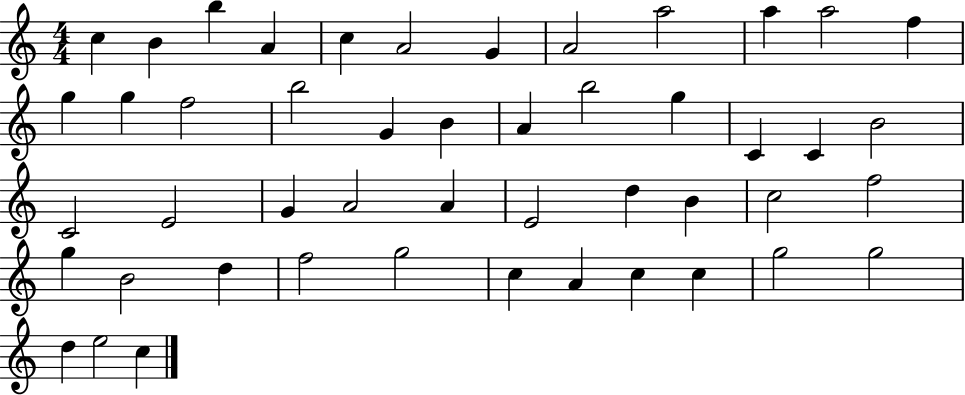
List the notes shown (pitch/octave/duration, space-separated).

C5/q B4/q B5/q A4/q C5/q A4/h G4/q A4/h A5/h A5/q A5/h F5/q G5/q G5/q F5/h B5/h G4/q B4/q A4/q B5/h G5/q C4/q C4/q B4/h C4/h E4/h G4/q A4/h A4/q E4/h D5/q B4/q C5/h F5/h G5/q B4/h D5/q F5/h G5/h C5/q A4/q C5/q C5/q G5/h G5/h D5/q E5/h C5/q